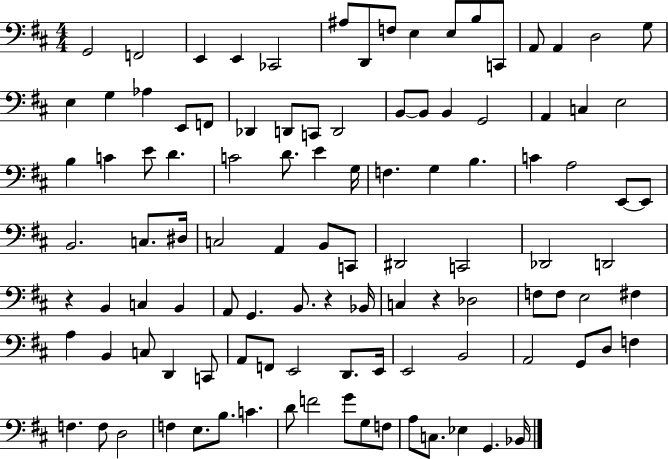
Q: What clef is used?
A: bass